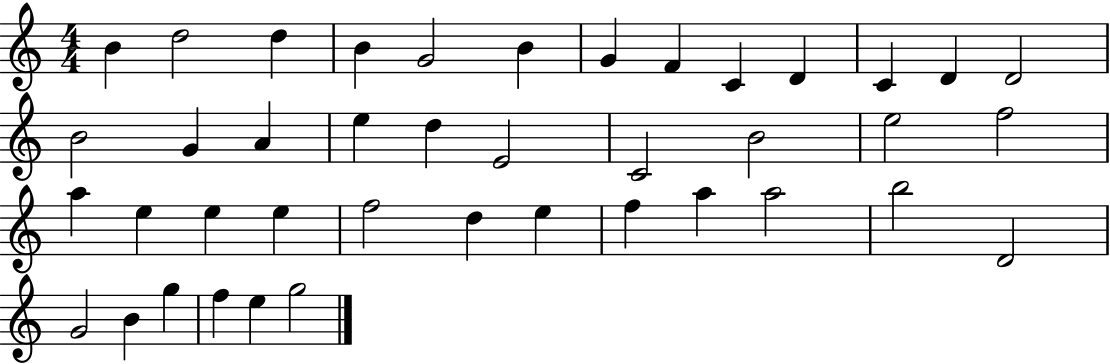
X:1
T:
M:4/4
L:1/8
K:C
B2 d4 d2 | B2 G4 B2 | G2 F2 C2 D2 | C2 D2 D4 |
B4 G2 A2 | e2 d2 E4 | C4 B4 | e4 f4 |
a2 e2 e2 e2 | f4 d2 e2 | f2 a2 a4 | b4 D4 |
G4 B2 g2 | f2 e2 g4 |]